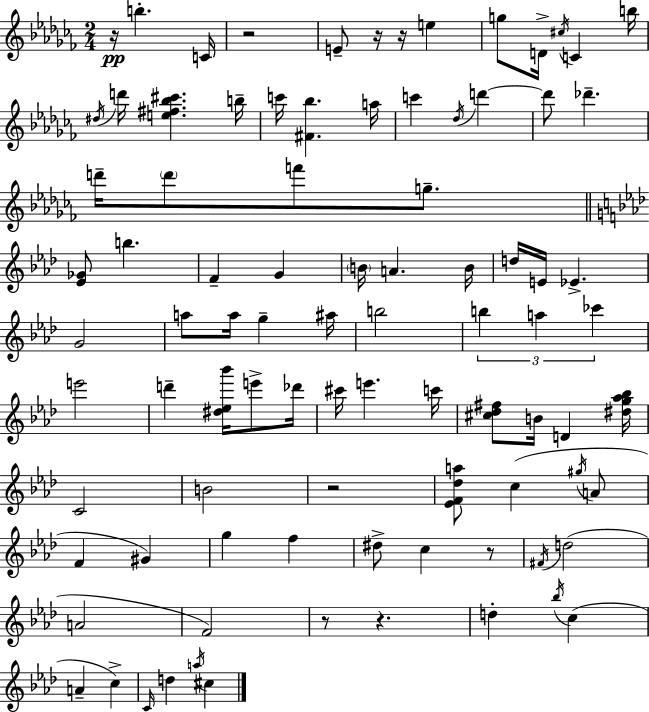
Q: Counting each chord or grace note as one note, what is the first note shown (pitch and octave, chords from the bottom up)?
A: B5